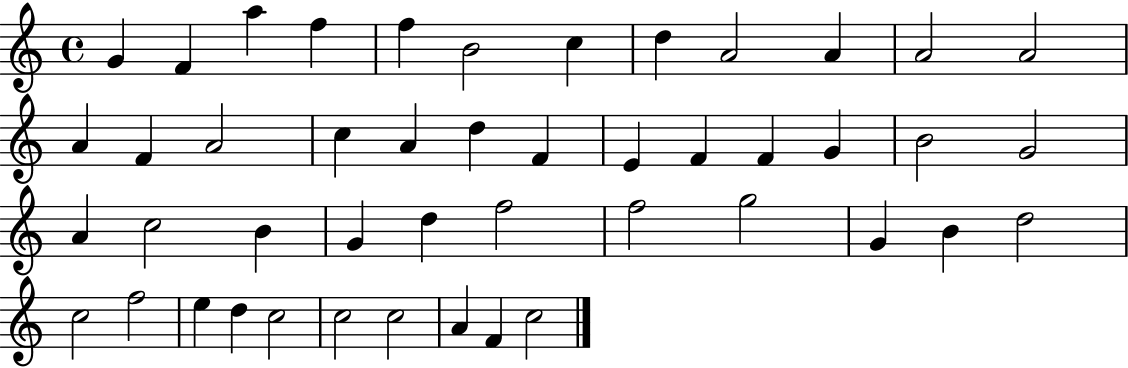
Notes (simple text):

G4/q F4/q A5/q F5/q F5/q B4/h C5/q D5/q A4/h A4/q A4/h A4/h A4/q F4/q A4/h C5/q A4/q D5/q F4/q E4/q F4/q F4/q G4/q B4/h G4/h A4/q C5/h B4/q G4/q D5/q F5/h F5/h G5/h G4/q B4/q D5/h C5/h F5/h E5/q D5/q C5/h C5/h C5/h A4/q F4/q C5/h